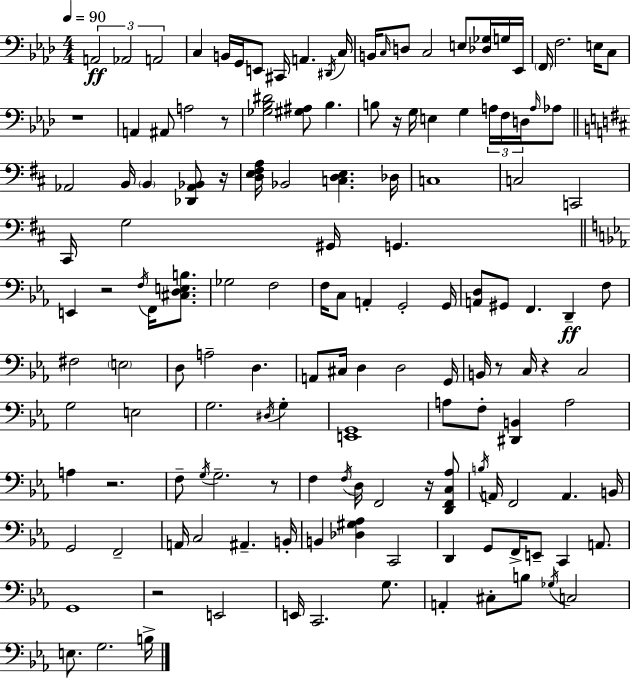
X:1
T:
M:4/4
L:1/8
Q:1/4=90
K:Fm clef=bass
(3!ff!=A,,4 _A,,4 =A,,4 | C,2 =B,,/2 G,,/2 =E,, ^C,,/2 =A,,3 {/^D,,/2} =C,/2 | =B,,/2 {C,/2} =D, C,4 =E, [_D,_G,]/2 =G,/2 _E,,/2 | F,,/2 F,6 =E,/2 C, |
z8 | =A,,2 ^A,, =A,4 z | [_G,B,^D]4 [^G,^A,] B,3 | =B, z/2 G,/2 =E,2 G,2 (3=A,/2 F,/2 =D,/2 {=A,/2} _A, ||
K:Bm clef=bass
_A,,4 B,,/2 B,,2 [_D,,_A,,_B,,] z/2 | [D,E,F,A,]/2 _B,,4 [=C,D,E,]3 _D,/2 | =C,8 | =C,4 =C,,4 |
C,,/2 G,4 ^G,,/2 =G,,3 ||
K:Eb clef=bass
=E,,2 z4 {/F,/2} F,,/2 [^C,D,=E,=B,]3/2 | _G,4 F,4 | F,/2 C, .=A,,2 .G,,4 G,,/2 | [=A,,D,] ^G,, F,,3 !ff!!tenuto!D,,2 F, |
^F,4 =E,4 | D, !tenuto!=A,4 D,3 | =A,, ^C,/2 D,2 D,4 G,,/2 | =B,,/2 z C,/2 z2 C,4 |
G,4 =E,4 | G,6 {/^D,/2} .G,2 | [=E,,G,,]8 | =A, .F, [^D,,=B,,]2 =A,4 |
=A,2 z6 | !tenuto!F, {/G,/2} !tenuto!G,6 z | F,2 {/F,/2} D,/2 F,,4 z/2 [D,,F,,C,A,] | {/=B,/2} =A,,/2 F,,4 =A,,3 =B,,/2 |
G,,4 !tenuto!F,,4 | =A,,/2 C,4 !tenuto!^A,,3 .=B,,/2 | =B,,2 [_D,^G,A,]2 C,,4 | D,,2 G,, !accent!F,,/2 !tenuto!=E,, C,,2 =A,,3/2 |
G,,8 | z4 =E,,4 | =E,,/2 C,,6 G,3/2 | .=A,,2 .^C, =B, {/_G,/2} =C,4 |
=E,3/2 G,6 !accent!=B,/2 |]